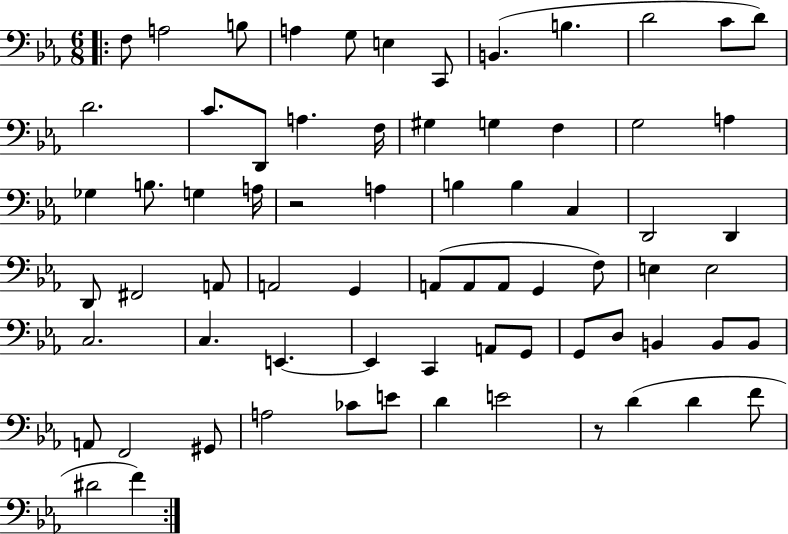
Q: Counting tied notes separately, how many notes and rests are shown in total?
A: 71